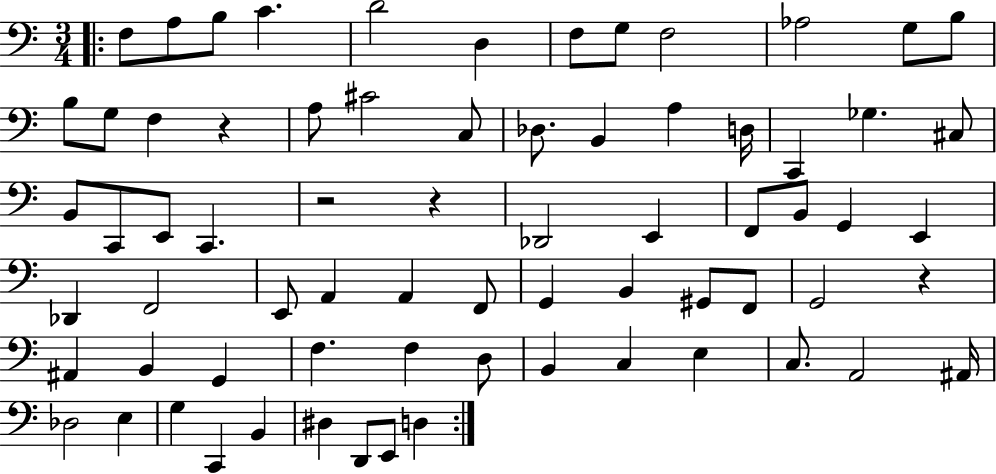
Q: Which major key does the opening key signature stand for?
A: C major